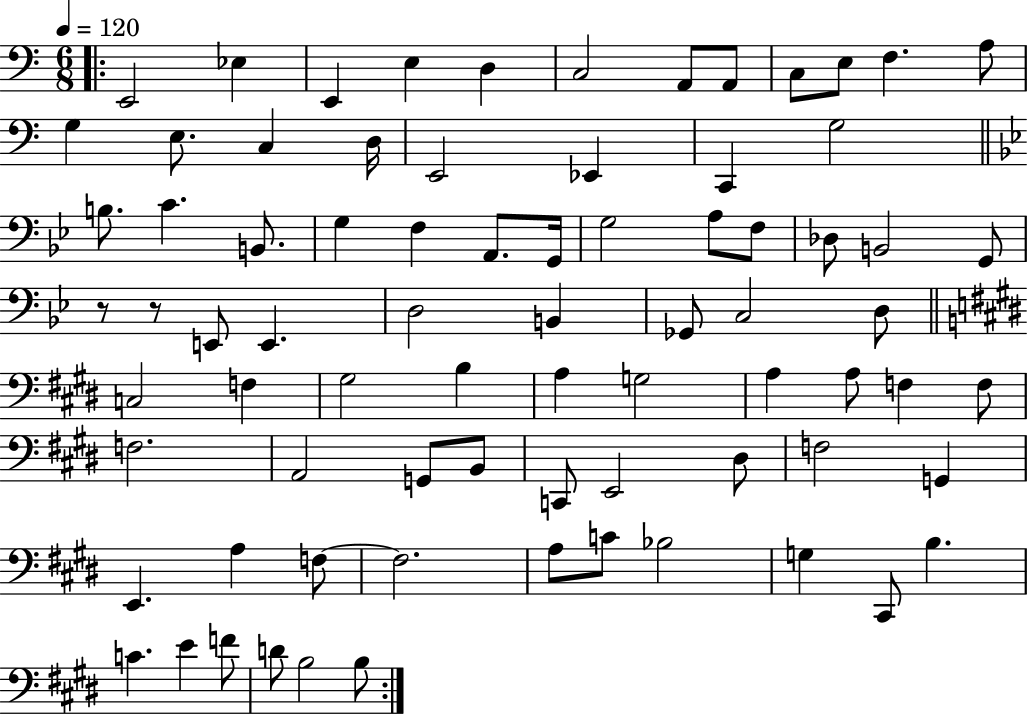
E2/h Eb3/q E2/q E3/q D3/q C3/h A2/e A2/e C3/e E3/e F3/q. A3/e G3/q E3/e. C3/q D3/s E2/h Eb2/q C2/q G3/h B3/e. C4/q. B2/e. G3/q F3/q A2/e. G2/s G3/h A3/e F3/e Db3/e B2/h G2/e R/e R/e E2/e E2/q. D3/h B2/q Gb2/e C3/h D3/e C3/h F3/q G#3/h B3/q A3/q G3/h A3/q A3/e F3/q F3/e F3/h. A2/h G2/e B2/e C2/e E2/h D#3/e F3/h G2/q E2/q. A3/q F3/e F3/h. A3/e C4/e Bb3/h G3/q C#2/e B3/q. C4/q. E4/q F4/e D4/e B3/h B3/e